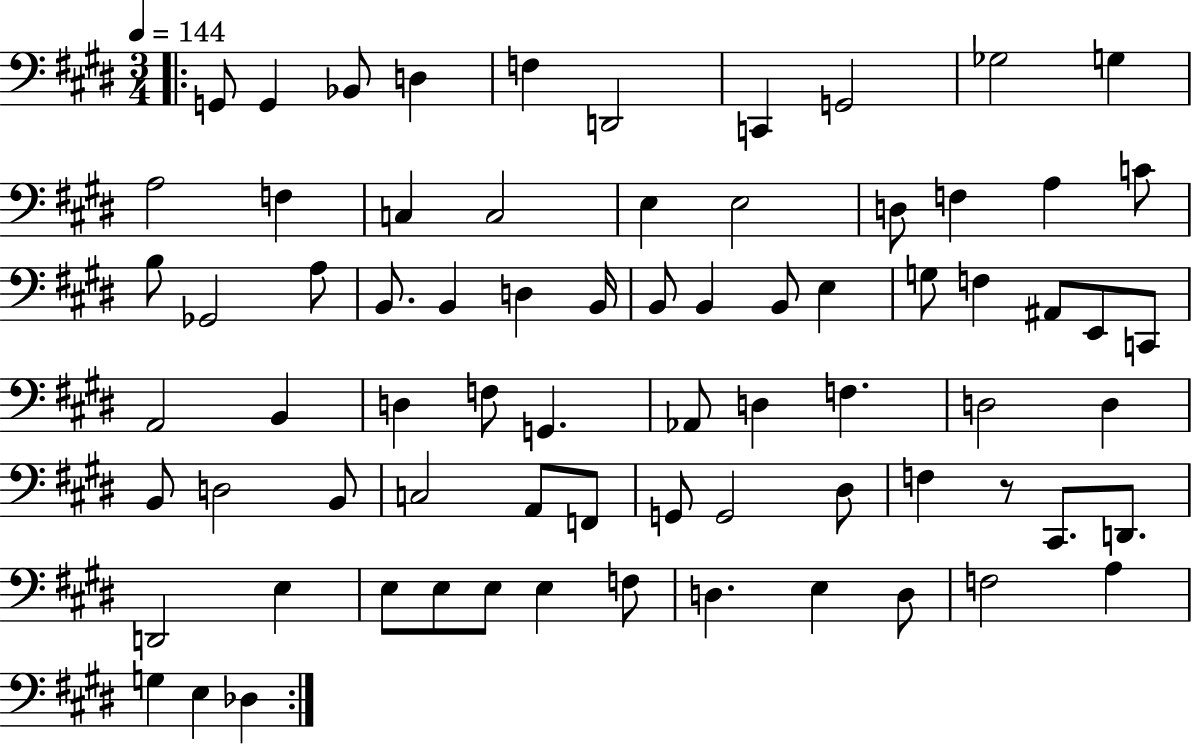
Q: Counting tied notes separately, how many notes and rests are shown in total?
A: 74